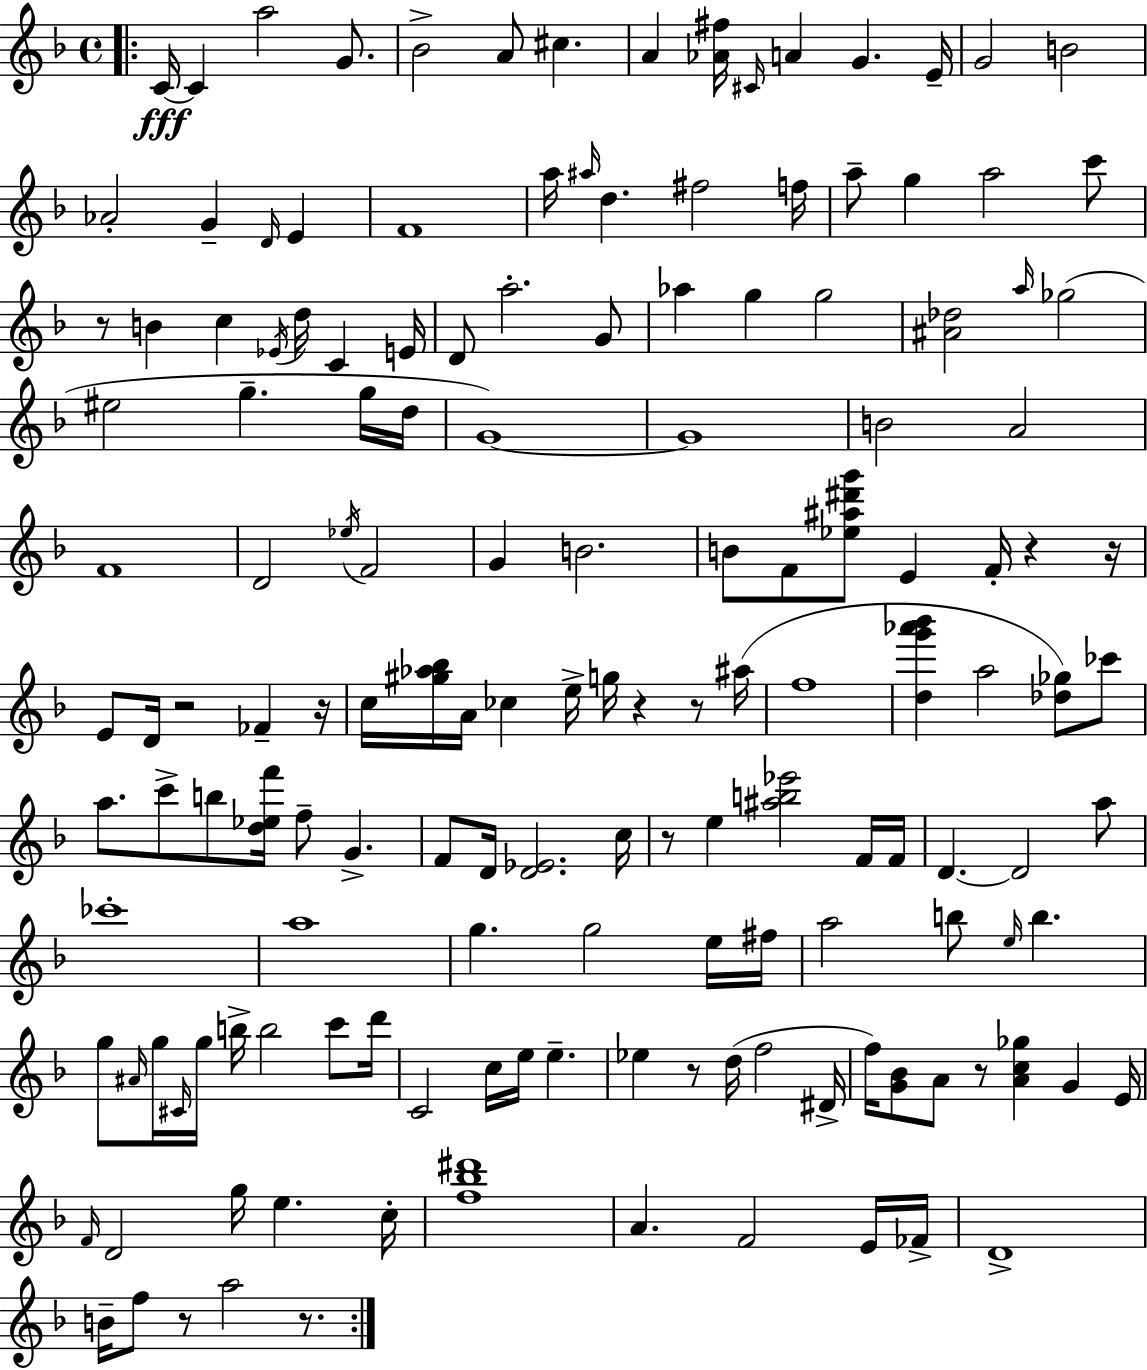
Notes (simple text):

C4/s C4/q A5/h G4/e. Bb4/h A4/e C#5/q. A4/q [Ab4,F#5]/s {C#4/s} A4/q G4/q. E4/s G4/h B4/h Ab4/h G4/q {D4/s} E4/q F4/w A5/s {A#5/s} D5/q. F#5/h F5/s A5/e G5/q A5/h C6/e R/e B4/q C5/q {Eb4/s} D5/s C4/q E4/s D4/e A5/h. G4/e Ab5/q G5/q G5/h [A#4,Db5]/h {A5/s} Gb5/h E#5/h G5/q. G5/s D5/s G4/w G4/w B4/h A4/h F4/w D4/h {Eb5/s} F4/h G4/q B4/h. B4/e F4/e [Eb5,A#5,D#6,G6]/e E4/q F4/s R/q R/s E4/e D4/s R/h Fb4/q R/s C5/s [G#5,Ab5,Bb5]/s A4/s Cb5/q E5/s G5/s R/q R/e A#5/s F5/w [D5,G6,Ab6,Bb6]/q A5/h [Db5,Gb5]/e Cb6/e A5/e. C6/e B5/e [D5,Eb5,F6]/s F5/e G4/q. F4/e D4/s [D4,Eb4]/h. C5/s R/e E5/q [A#5,B5,Eb6]/h F4/s F4/s D4/q. D4/h A5/e Cb6/w A5/w G5/q. G5/h E5/s F#5/s A5/h B5/e {E5/s} B5/q. G5/e {A#4/s} G5/s {C#4/s} G5/s B5/s B5/h C6/e D6/s C4/h C5/s E5/s E5/q. Eb5/q R/e D5/s F5/h D#4/s F5/s [G4,Bb4]/e A4/e R/e [A4,C5,Gb5]/q G4/q E4/s {F4/s} D4/h G5/s E5/q. C5/s [F5,Bb5,D#6]/w A4/q. F4/h E4/s Fb4/s D4/w B4/s F5/e R/e A5/h R/e.